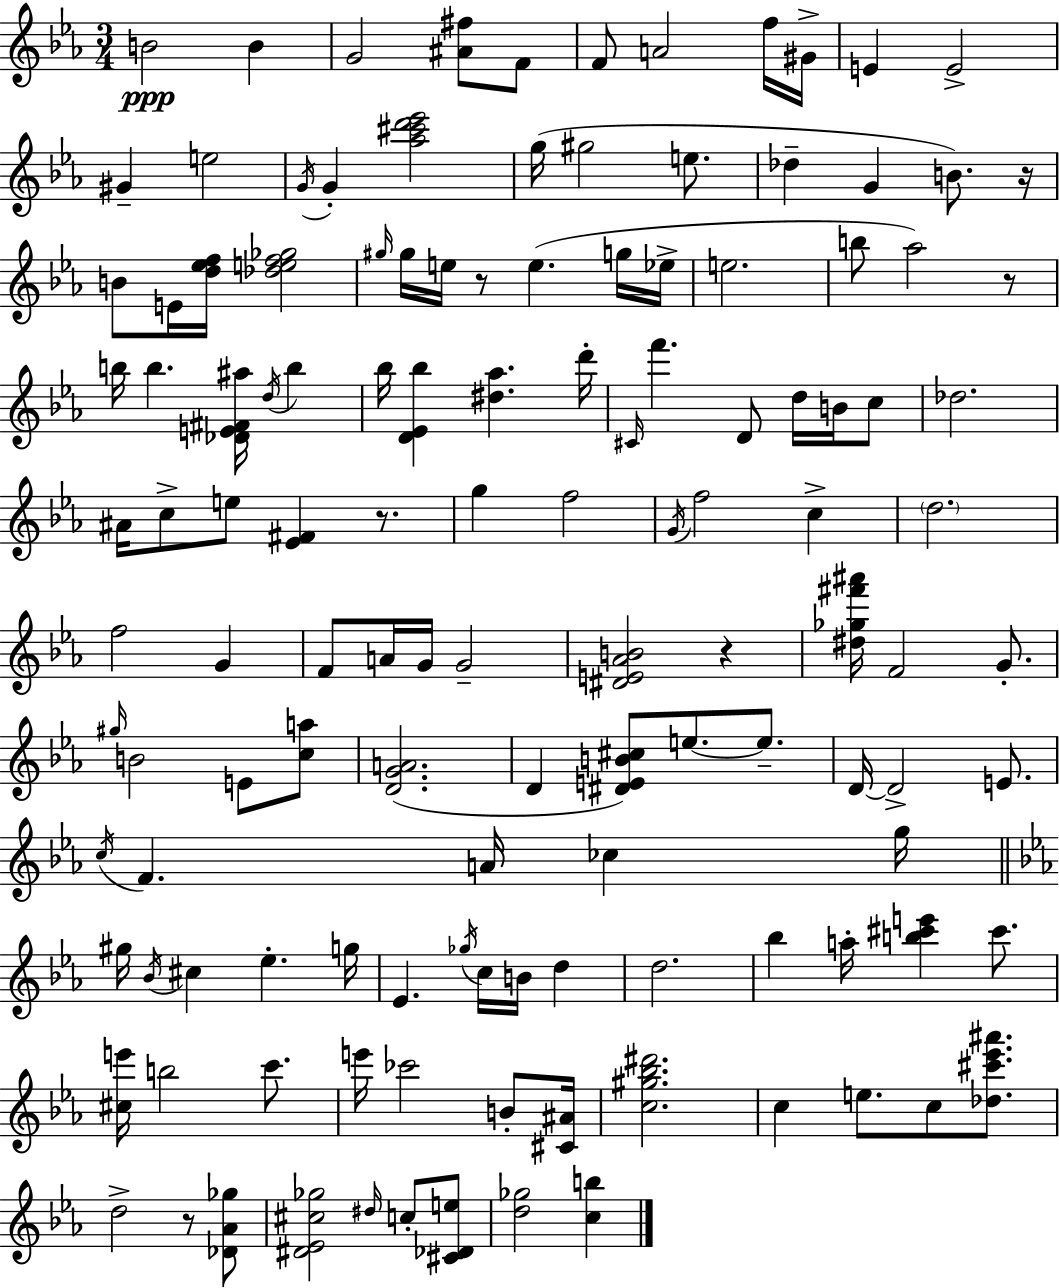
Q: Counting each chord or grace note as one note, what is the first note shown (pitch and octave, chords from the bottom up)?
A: B4